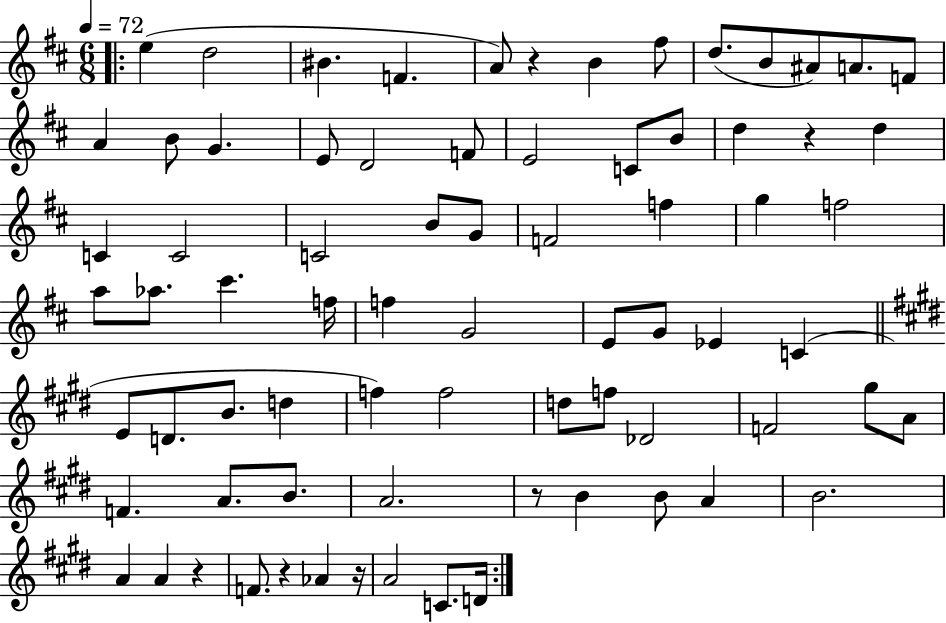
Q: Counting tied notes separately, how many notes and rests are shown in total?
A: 75